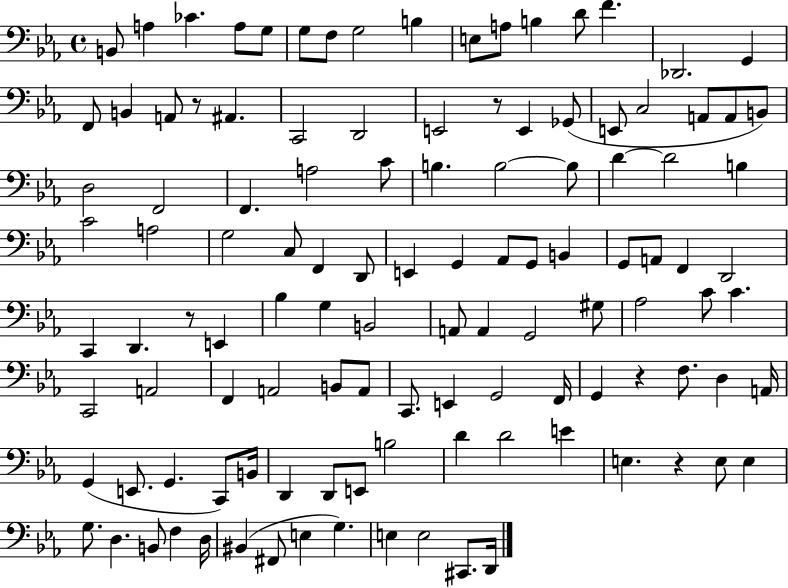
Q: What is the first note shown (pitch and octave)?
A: B2